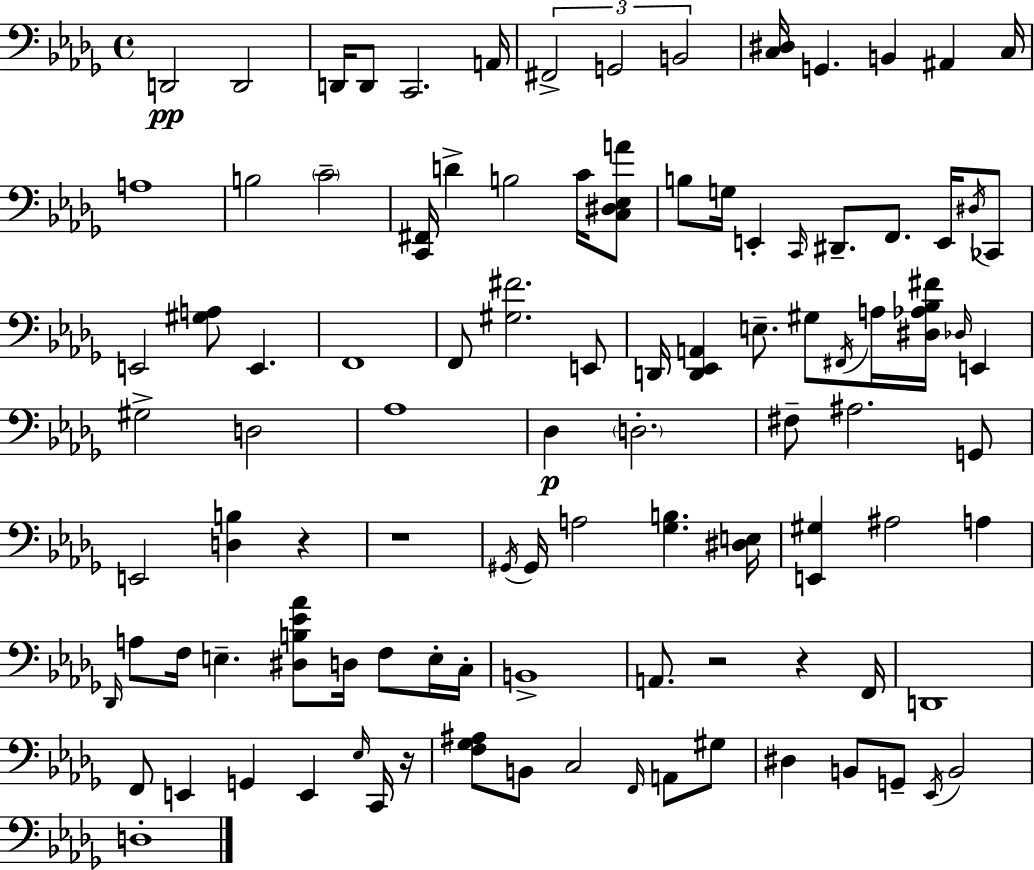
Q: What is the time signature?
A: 4/4